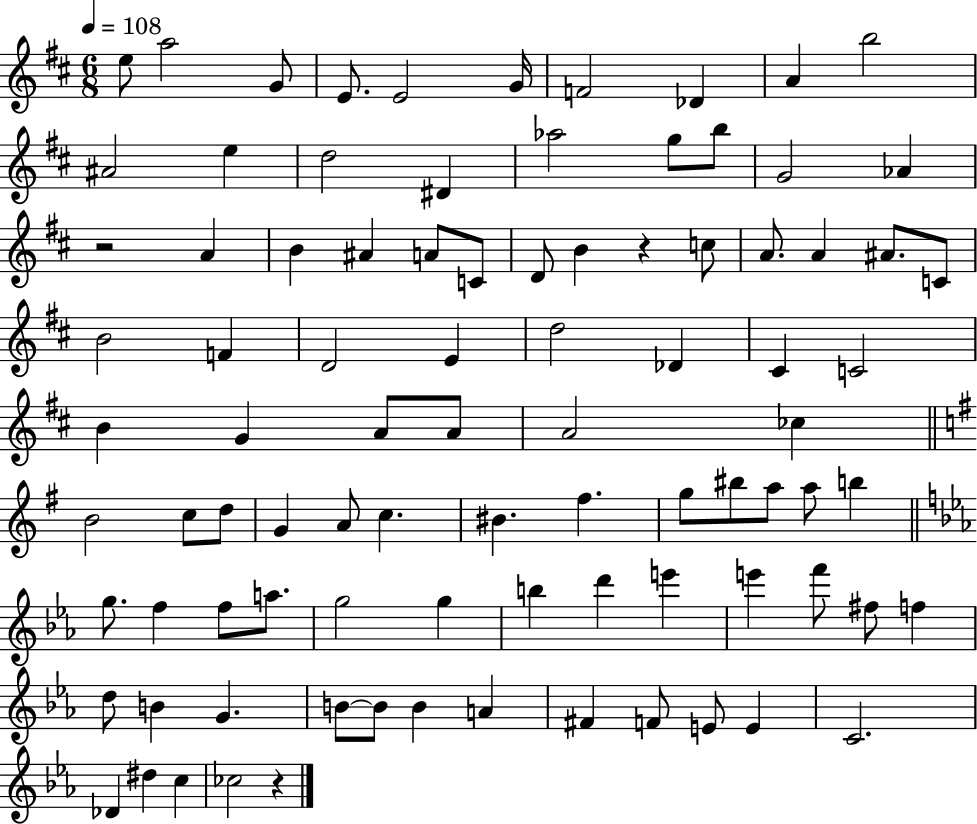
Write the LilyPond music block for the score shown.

{
  \clef treble
  \numericTimeSignature
  \time 6/8
  \key d \major
  \tempo 4 = 108
  e''8 a''2 g'8 | e'8. e'2 g'16 | f'2 des'4 | a'4 b''2 | \break ais'2 e''4 | d''2 dis'4 | aes''2 g''8 b''8 | g'2 aes'4 | \break r2 a'4 | b'4 ais'4 a'8 c'8 | d'8 b'4 r4 c''8 | a'8. a'4 ais'8. c'8 | \break b'2 f'4 | d'2 e'4 | d''2 des'4 | cis'4 c'2 | \break b'4 g'4 a'8 a'8 | a'2 ces''4 | \bar "||" \break \key g \major b'2 c''8 d''8 | g'4 a'8 c''4. | bis'4. fis''4. | g''8 bis''8 a''8 a''8 b''4 | \break \bar "||" \break \key ees \major g''8. f''4 f''8 a''8. | g''2 g''4 | b''4 d'''4 e'''4 | e'''4 f'''8 fis''8 f''4 | \break d''8 b'4 g'4. | b'8~ b'8 b'4 a'4 | fis'4 f'8 e'8 e'4 | c'2. | \break des'4 dis''4 c''4 | ces''2 r4 | \bar "|."
}